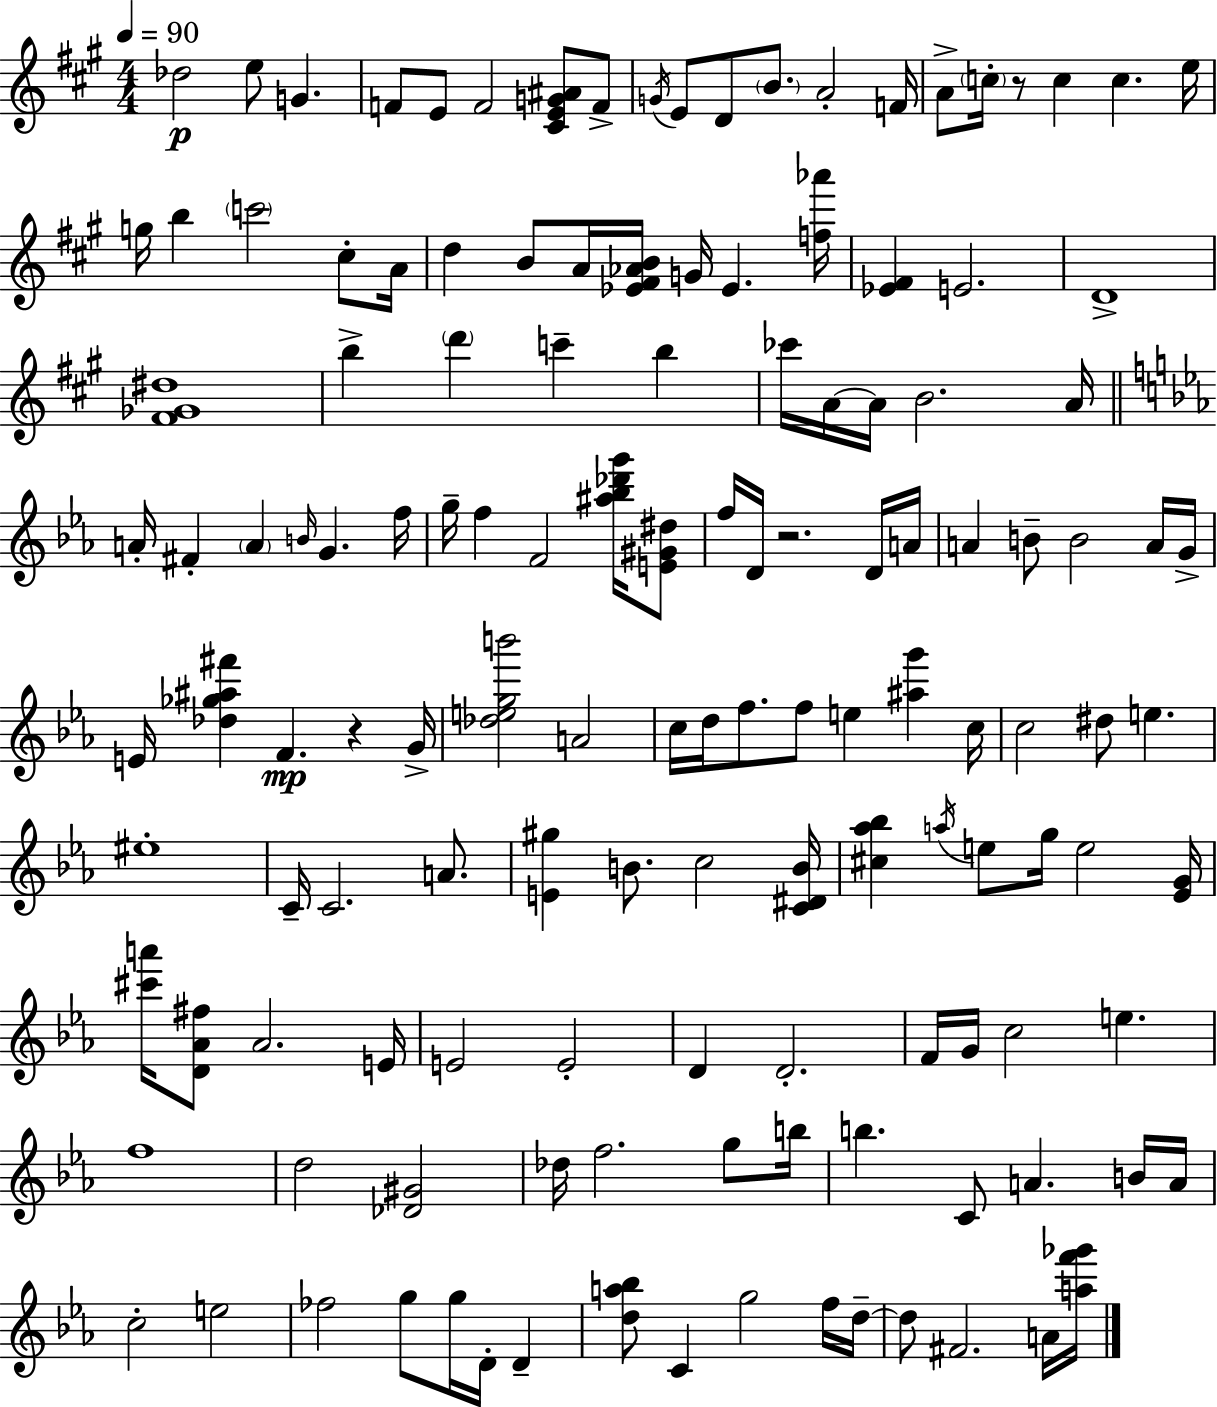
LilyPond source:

{
  \clef treble
  \numericTimeSignature
  \time 4/4
  \key a \major
  \tempo 4 = 90
  des''2\p e''8 g'4. | f'8 e'8 f'2 <cis' e' g' ais'>8 f'8-> | \acciaccatura { g'16 } e'8 d'8 \parenthesize b'8. a'2-. f'16 | a'8-> \parenthesize c''16-. r8 c''4 c''4. e''16 | \break g''16 b''4 \parenthesize c'''2 cis''8-. a'16 | d''4 b'8 a'16 <ees' fis' aes' b'>16 g'16 ees'4. <f'' aes'''>16 | <ees' fis'>4 e'2. | d'1-> | \break <fis' ges' dis''>1 | b''4-> \parenthesize d'''4 c'''4-- b''4 | ces'''16 a'16~ a'16 b'2. a'16 | \bar "||" \break \key c \minor a'16-. fis'4-. \parenthesize a'4 \grace { b'16 } g'4. f''16 | g''16-- f''4 f'2 <ais'' bes'' des''' g'''>16 <e' gis' dis''>8 | f''16 d'16 r2. d'16 a'16 | a'4 b'8-- b'2 a'16 g'16-> | \break e'16 <des'' ges'' ais'' fis'''>4 f'4.\mp r4 g'16-> | <des'' e'' g'' b'''>2 a'2 | c''16 d''16 f''8. f''8 e''4 <ais'' g'''>4 c''16 | c''2 dis''8 e''4. | \break eis''1-. | c'16-- c'2. a'8. | <e' gis''>4 b'8. c''2 <c' dis' b'>16 | <cis'' aes'' bes''>4 \acciaccatura { a''16 } e''8 g''16 e''2 <ees' g'>16 | \break <cis''' a'''>16 <d' aes' fis''>8 aes'2. e'16 | e'2 e'2-. | d'4 d'2.-. | f'16 g'16 c''2 e''4. | \break f''1 | d''2 <des' gis'>2 | des''16 f''2. g''8 b''16 | b''4. c'8 a'4. b'16 a'16 | \break c''2-. e''2 | fes''2 g''8 g''16 d'16-. d'4-- | <d'' a'' bes''>8 c'4 g''2 f''16 d''16--~ | d''8 fis'2. a'16 <a'' f''' ges'''>16 | \break \bar "|."
}